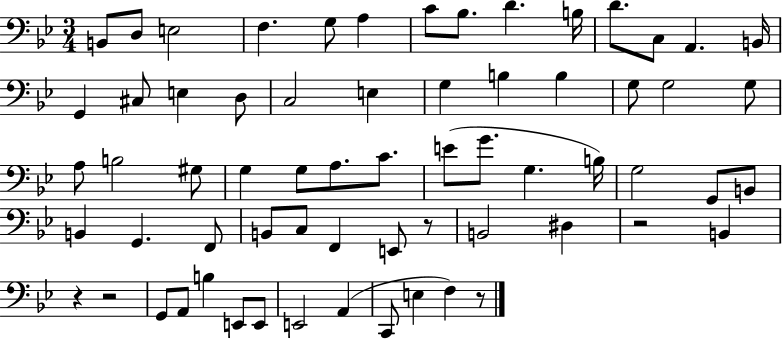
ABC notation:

X:1
T:
M:3/4
L:1/8
K:Bb clef=bass
=B,, D, =E,4 | F,3 G, A,2 | C B,3/2 D3 =B,/2 | D3/2 C, A,,3 =B,,/2 |
G,,2 ^C, =E,2 D, | C,4 =E,2 | G,2 =B,2 =B,2 | G, G,4 G, |
A, =B,4 ^G, | G,2 G, A,3/2 C3/2 | (=E G3/2 G,3 =B,/2) | G,4 G,, =B,, |
=B,,2 G,,3 F,, | =B,, C, F,,2 =E,, z | =B,,4 ^D,2 | z4 =B,,2 |
z2 z4 | G,, A,, =B,2 =E,, =E,, | =E,,4 (A,,2 | C,, =E,2 F,2) z |]